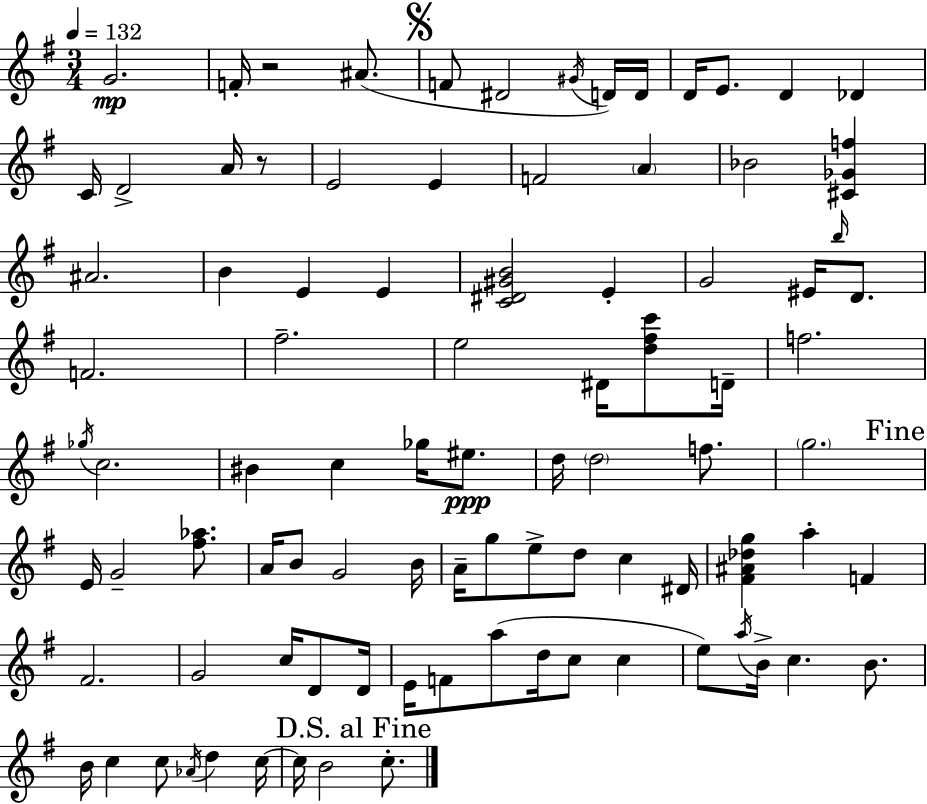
X:1
T:
M:3/4
L:1/8
Q:1/4=132
K:G
!mp!G6 | .=F/2 z4 (^A3/2 !segno!| =F ^D4 {/^G/2} =D/2) =D/2 | D/2 E3/2 D2 _D2 |
C/2 !accent!D4 A/2 z | E4 E2 | =F4 A2 | _B4 [^C_G=f]2 |
^A6 | B2 E2 E2 | [C^D^GB]4 .E2 | G4 ^E/2 {b/2} D3/2 |
=F6 | !tenuto!f6 | e4 ^D/2 [=dfc'] !tenuto!=D/2 | =f6 |
{/_g/2} c6 | ^B2 c2 _g/2 !ppp!^e3/2 | d/2 d4 =f3/2 | g6 "^Fine"|
E/2 !tenuto!G4 [f_a]3/2 | A/2 B G4 B/2 | !tenuto!A/2 g !accent!e d c2 ^D/2 | [F^A_dg]2 .=a2 =F2 |
F6 | G4 c/2 D D/2 | E/2 =F (a d/2 c c2 | e) {/a/2} !accent!B/2 c3 B3/2 |
B/2 c2 c {/_A/2} d2 c/2- | c/2 B4 .c3/2 "^D.S. al Fine"|]